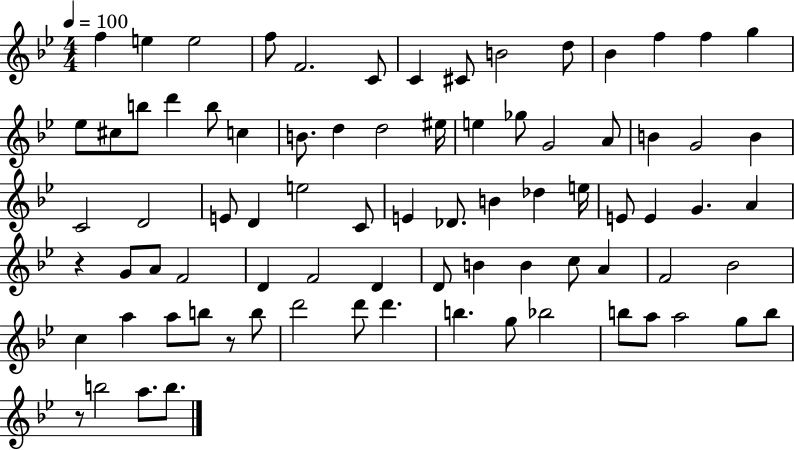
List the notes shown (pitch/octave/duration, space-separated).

F5/q E5/q E5/h F5/e F4/h. C4/e C4/q C#4/e B4/h D5/e Bb4/q F5/q F5/q G5/q Eb5/e C#5/e B5/e D6/q B5/e C5/q B4/e. D5/q D5/h E#5/s E5/q Gb5/e G4/h A4/e B4/q G4/h B4/q C4/h D4/h E4/e D4/q E5/h C4/e E4/q Db4/e. B4/q Db5/q E5/s E4/e E4/q G4/q. A4/q R/q G4/e A4/e F4/h D4/q F4/h D4/q D4/e B4/q B4/q C5/e A4/q F4/h Bb4/h C5/q A5/q A5/e B5/e R/e B5/e D6/h D6/e D6/q. B5/q. G5/e Bb5/h B5/e A5/e A5/h G5/e B5/e R/e B5/h A5/e. B5/e.